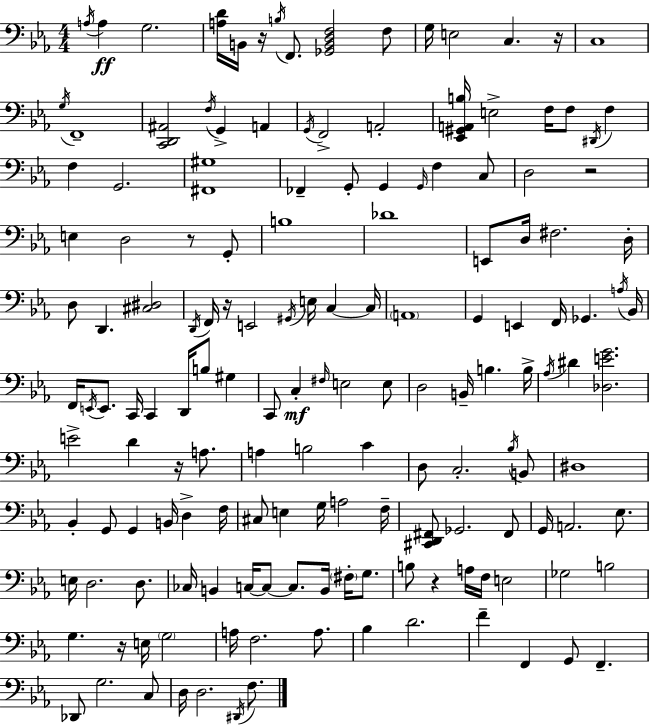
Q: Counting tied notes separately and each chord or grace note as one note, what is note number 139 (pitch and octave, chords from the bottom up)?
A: F2